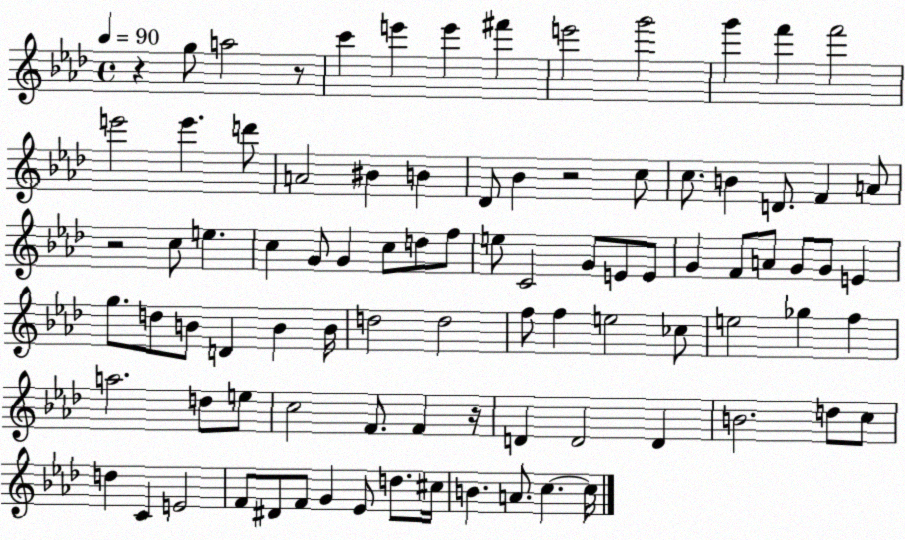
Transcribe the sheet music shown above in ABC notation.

X:1
T:
M:C
L:1/8
Q:1/4=90
K:Ab
z2 g =a4 z | c'2 =e'2 =e'2 ^f'2 | =e'4 g'4 | g'2 f'2 f'4 |
=e'4 =e'3 =d' | =A4 ^B2 =B2 | D B2 z4 c | c3/2 =B2 =D3/2 F2 =A |
z4 c =e3 | c2 G G2 c =d f | =e C4 G =E =E | G2 F =A G G =E2 |
g3/2 =d =B =D2 =B2 =B/2 | =d4 =d4 | f f2 =e4 _c | =e4 _g2 f2 |
=a6 =d =e | c4 F3/2 F2 z/2 | =D2 =D4 =D2 | =B6 =d c |
=d2 C2 =E4 | F ^D F G2 E =d3/2 ^c/2 | =B3 =A3/2 c3- c/2 |]